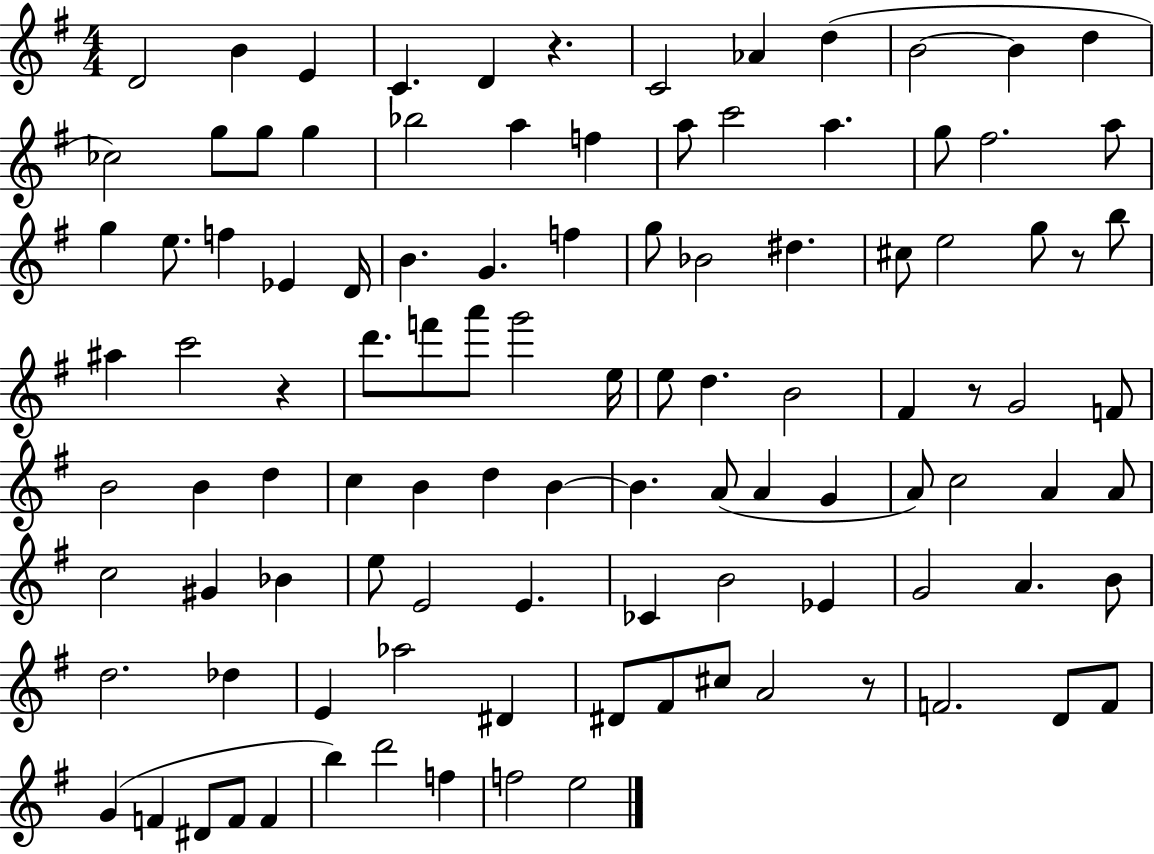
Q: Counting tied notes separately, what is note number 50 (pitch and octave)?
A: F#4